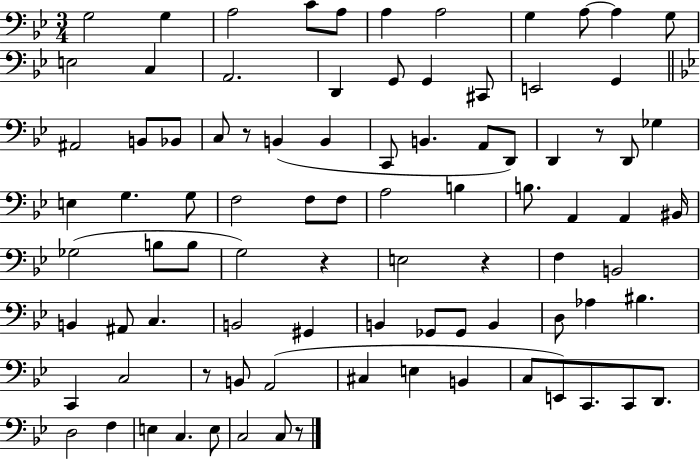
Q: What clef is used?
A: bass